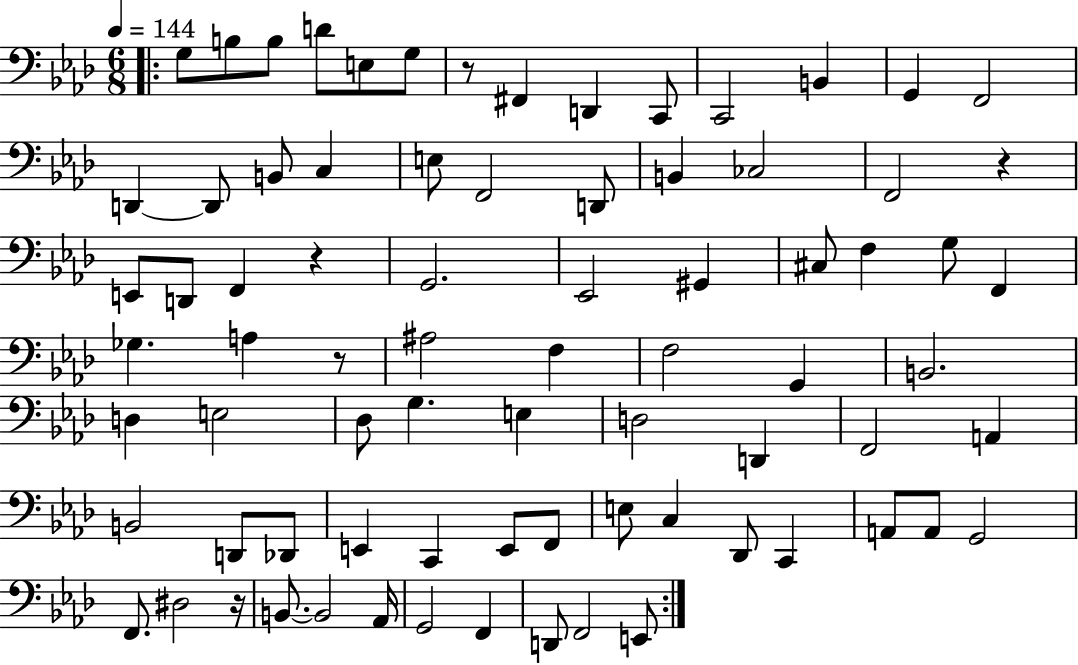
{
  \clef bass
  \numericTimeSignature
  \time 6/8
  \key aes \major
  \tempo 4 = 144
  \repeat volta 2 { \bar ".|:" g8 b8 b8 d'8 e8 g8 | r8 fis,4 d,4 c,8 | c,2 b,4 | g,4 f,2 | \break d,4~ d,8 b,8 c4 | e8 f,2 d,8 | b,4 ces2 | f,2 r4 | \break e,8 d,8 f,4 r4 | g,2. | ees,2 gis,4 | cis8 f4 g8 f,4 | \break ges4. a4 r8 | ais2 f4 | f2 g,4 | b,2. | \break d4 e2 | des8 g4. e4 | d2 d,4 | f,2 a,4 | \break b,2 d,8 des,8 | e,4 c,4 e,8 f,8 | e8 c4 des,8 c,4 | a,8 a,8 g,2 | \break f,8. dis2 r16 | b,8.~ b,2 aes,16 | g,2 f,4 | d,8 f,2 e,8 | \break }
}